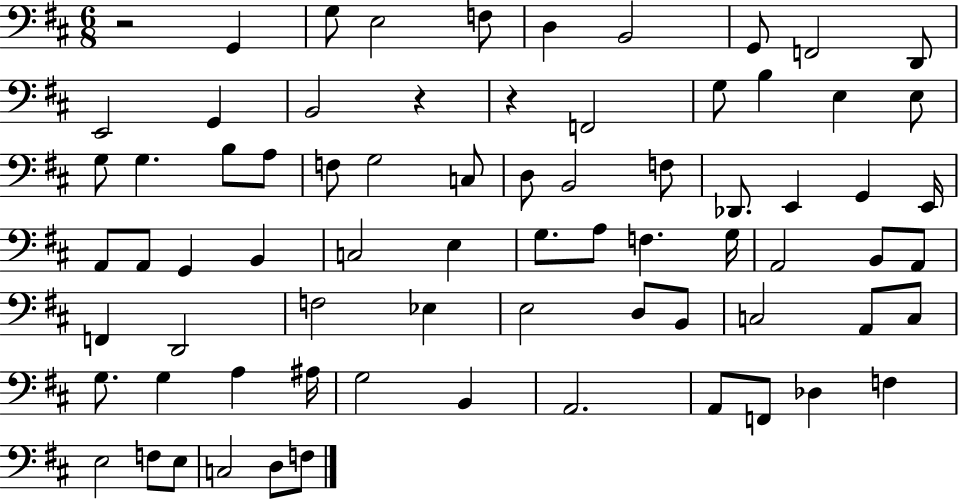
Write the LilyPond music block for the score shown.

{
  \clef bass
  \numericTimeSignature
  \time 6/8
  \key d \major
  r2 g,4 | g8 e2 f8 | d4 b,2 | g,8 f,2 d,8 | \break e,2 g,4 | b,2 r4 | r4 f,2 | g8 b4 e4 e8 | \break g8 g4. b8 a8 | f8 g2 c8 | d8 b,2 f8 | des,8. e,4 g,4 e,16 | \break a,8 a,8 g,4 b,4 | c2 e4 | g8. a8 f4. g16 | a,2 b,8 a,8 | \break f,4 d,2 | f2 ees4 | e2 d8 b,8 | c2 a,8 c8 | \break g8. g4 a4 ais16 | g2 b,4 | a,2. | a,8 f,8 des4 f4 | \break e2 f8 e8 | c2 d8 f8 | \bar "|."
}